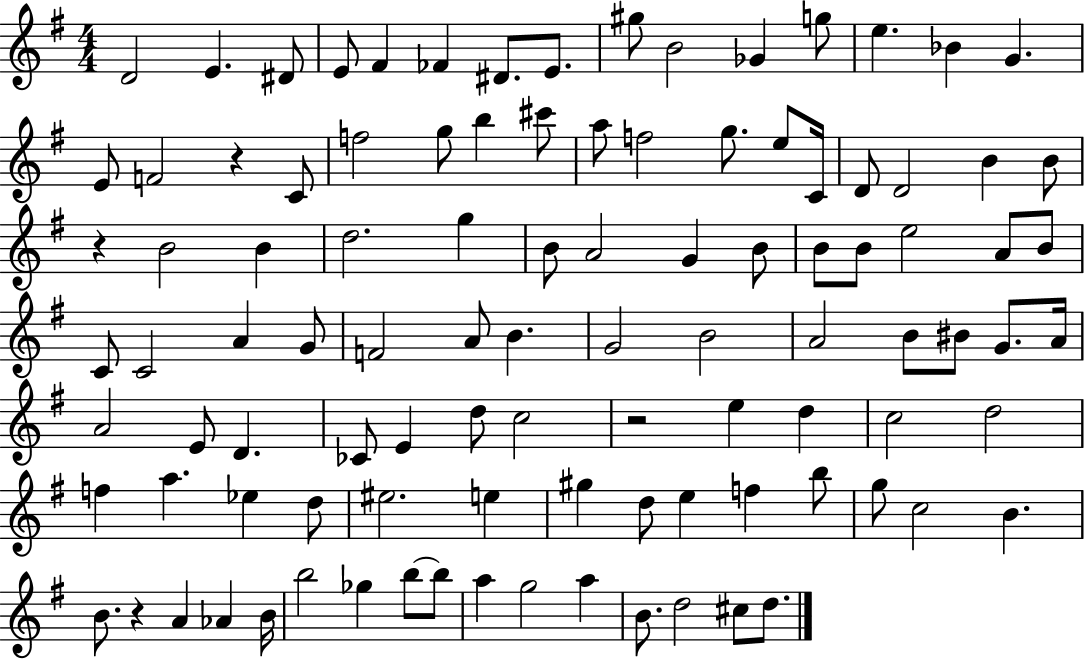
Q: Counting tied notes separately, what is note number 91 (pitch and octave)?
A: B5